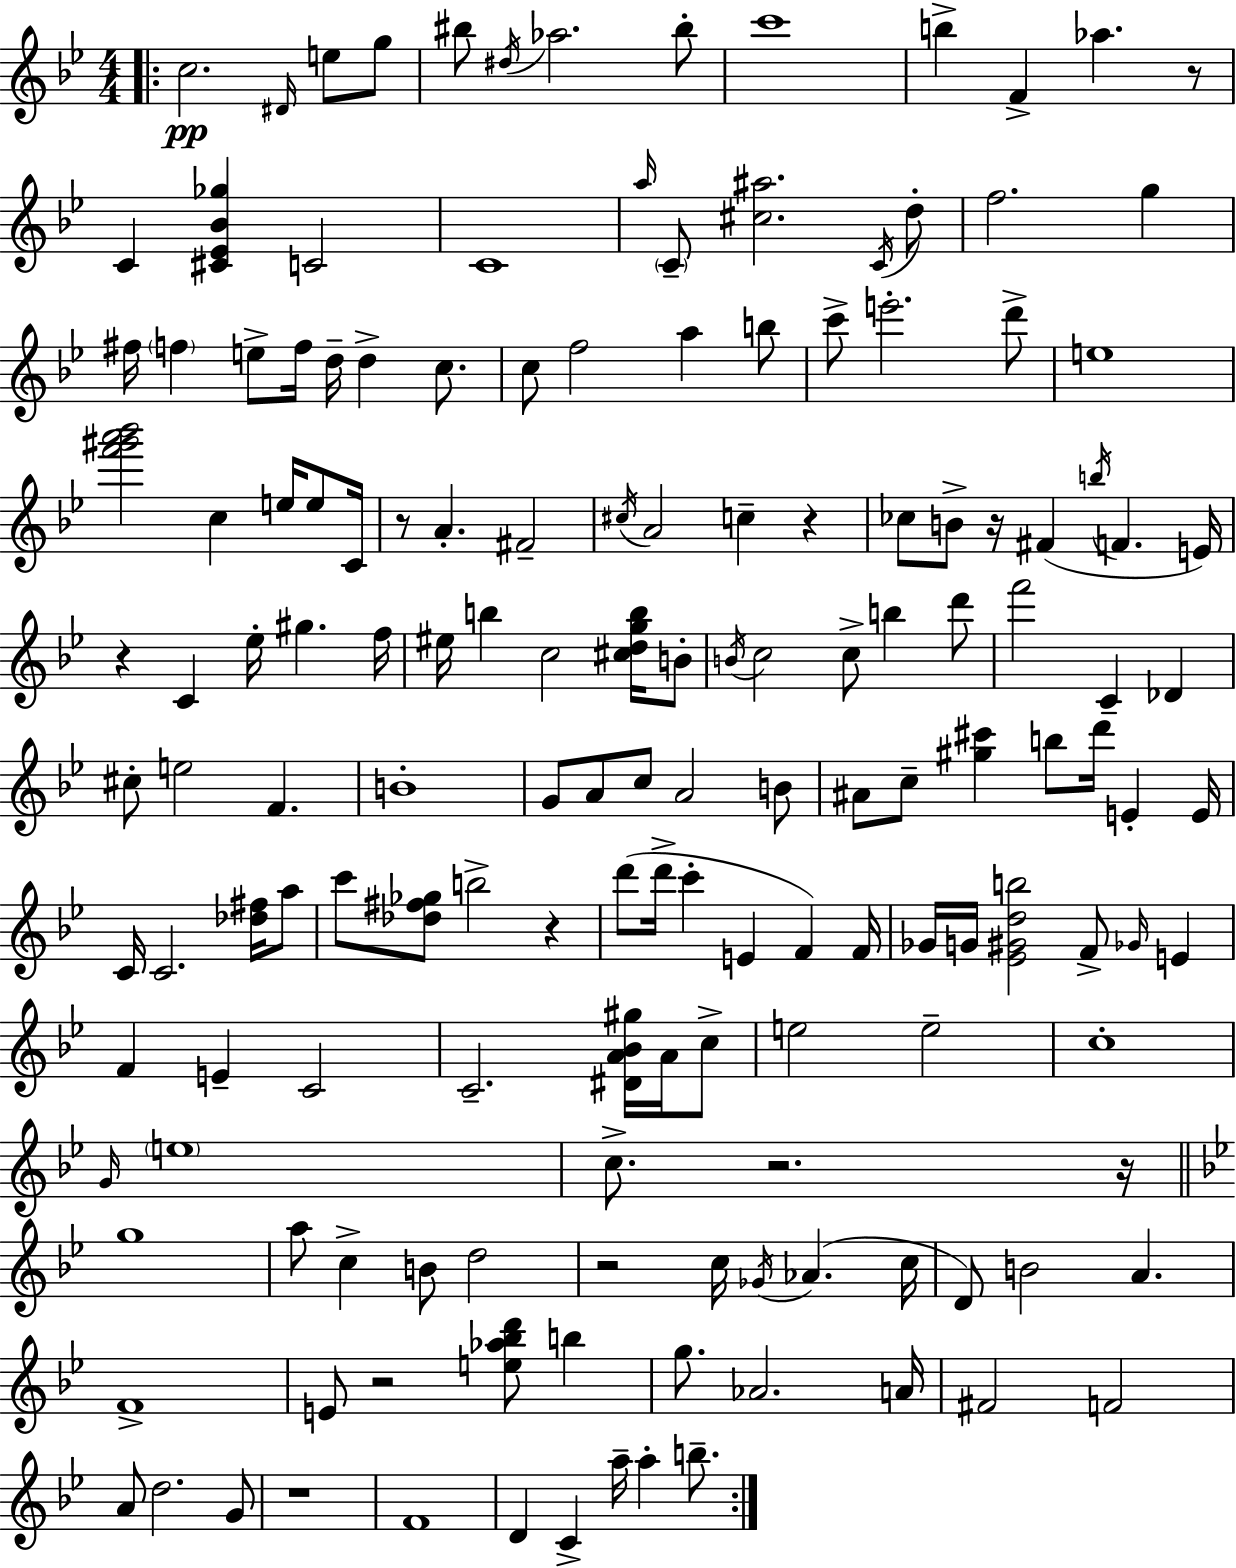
X:1
T:
M:4/4
L:1/8
K:Gm
|: !pp!c6 {^D/2} =e g | ^b {/^d/2} _a6 .^b | c'8 | !accent!=b2 !accent!F2 _a3 z |
C2 [^CEB_g]2 =C4 | C8 | {a/2} !tenuto!C [^c^a]6 {/=C/2} .d | f6 g2 |
^f/2 =f2 !accent!=e =f/2 !tenuto!d/2 !accent!d2 c3/2 | c f4 a2 =b | !accent!c' .=e'6 !accent!d' | =e8 |
[f'^g'a'b']4 c2 =e/2 =e C/2 | z .A3 !tenuto!^F4 | {/^c/2} A4 !tenuto!=c2 z2 | _c !accent!=B z/2 (^F2 {/=b/2} =F3 =E/2) |
z2 C2 .e/2 ^g3 f/2 | ^e/2 =b2 c4 [^cdg=b]/2 .=B | {/=B/2} c4 !accent!c =b2 d' | f'4 !tenuto!C2 _D2 |
.^c =e4 F3 | .=B8 | G A c A4 =B | ^A !tenuto!c [^g^c']2 =b d'/2 .=E2 =E/2 |
C/2 C6 [_d^f]/2 a | c' [_d^f_g] !accent!=b4 z2 | (d' !accent!d'/2 .c'2 =E2 F2) F/2 | _G/2 =G/2 [E^Gd=b]4 !accent!F {_G/2} =E2 |
F2 !tenuto!=E2 C4 | !tenuto!C6 [^DAB^g]/2 A/2 !accent!c | =e4 !tenuto!=e4 | .c8 |
{G/2} =e8 | !accent!c3/2 z6 z/2 ||
K:Bb
g8 | a !accent!c2 =B d4 | z4 c/2 {/_G/2} (_A3 c/2 | D) =B4 A3 |
!accent!F8 | =E z4 [=e_abd'] =b2 | g3/2 _A6 =A/2 | ^F4 =F4 |
A d6 G | z8 | F8 | D2 !accent!C2 !tenuto!a/2 .a2 !tenuto!=b3/2 :|